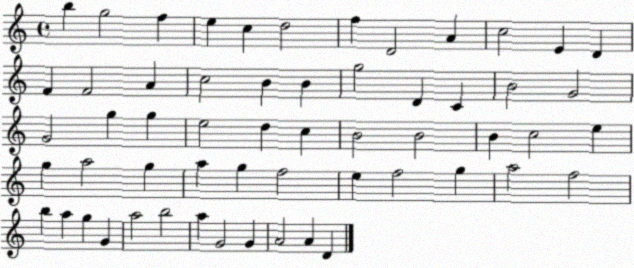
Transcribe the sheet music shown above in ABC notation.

X:1
T:
M:C
L:1/8
K:C
b2 g4 f2 | e2 c2 d4 | f2 D4 A2 | c4 E2 D2 |
F2 F4 A2 | c4 B2 B2 | g4 D2 C2 | B4 G4 |
G4 g2 g2 | e4 d2 c2 | B4 B4 | B2 c4 e2 |
g2 a4 g2 | a2 g2 f4 | e2 f4 g2 | a4 f4 |
b2 a2 g2 G2 | a4 b4 | a2 G4 G2 | A4 A2 D2 |]